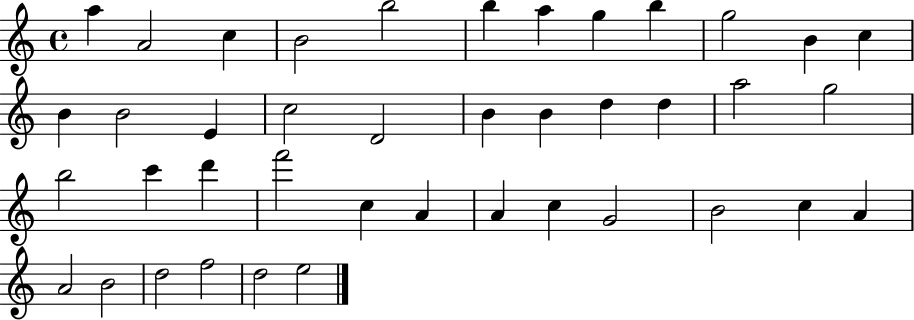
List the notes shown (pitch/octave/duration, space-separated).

A5/q A4/h C5/q B4/h B5/h B5/q A5/q G5/q B5/q G5/h B4/q C5/q B4/q B4/h E4/q C5/h D4/h B4/q B4/q D5/q D5/q A5/h G5/h B5/h C6/q D6/q F6/h C5/q A4/q A4/q C5/q G4/h B4/h C5/q A4/q A4/h B4/h D5/h F5/h D5/h E5/h